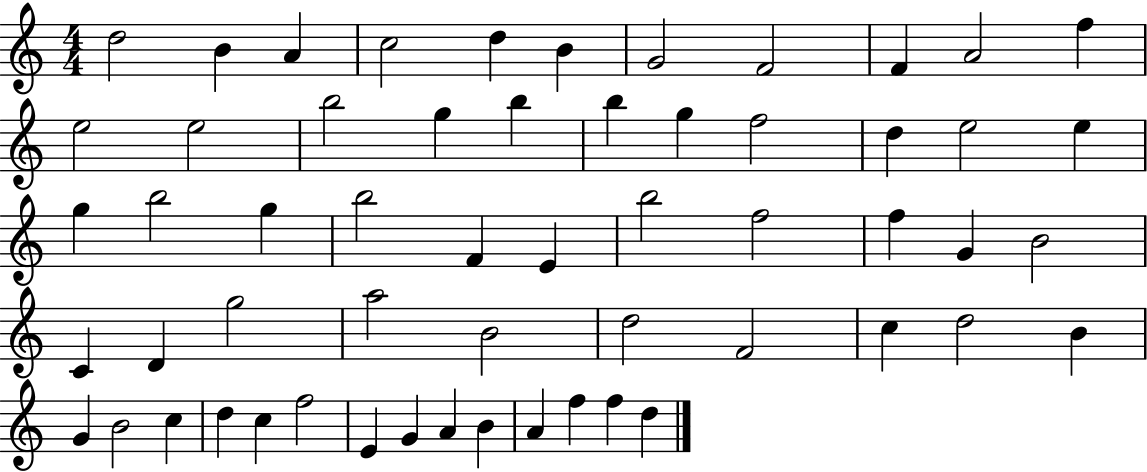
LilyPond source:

{
  \clef treble
  \numericTimeSignature
  \time 4/4
  \key c \major
  d''2 b'4 a'4 | c''2 d''4 b'4 | g'2 f'2 | f'4 a'2 f''4 | \break e''2 e''2 | b''2 g''4 b''4 | b''4 g''4 f''2 | d''4 e''2 e''4 | \break g''4 b''2 g''4 | b''2 f'4 e'4 | b''2 f''2 | f''4 g'4 b'2 | \break c'4 d'4 g''2 | a''2 b'2 | d''2 f'2 | c''4 d''2 b'4 | \break g'4 b'2 c''4 | d''4 c''4 f''2 | e'4 g'4 a'4 b'4 | a'4 f''4 f''4 d''4 | \break \bar "|."
}